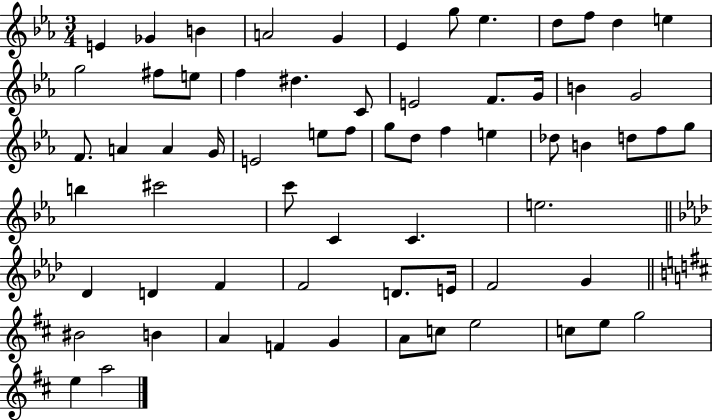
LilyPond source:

{
  \clef treble
  \numericTimeSignature
  \time 3/4
  \key ees \major
  e'4 ges'4 b'4 | a'2 g'4 | ees'4 g''8 ees''4. | d''8 f''8 d''4 e''4 | \break g''2 fis''8 e''8 | f''4 dis''4. c'8 | e'2 f'8. g'16 | b'4 g'2 | \break f'8. a'4 a'4 g'16 | e'2 e''8 f''8 | g''8 d''8 f''4 e''4 | des''8 b'4 d''8 f''8 g''8 | \break b''4 cis'''2 | c'''8 c'4 c'4. | e''2. | \bar "||" \break \key aes \major des'4 d'4 f'4 | f'2 d'8. e'16 | f'2 g'4 | \bar "||" \break \key d \major bis'2 b'4 | a'4 f'4 g'4 | a'8 c''8 e''2 | c''8 e''8 g''2 | \break e''4 a''2 | \bar "|."
}